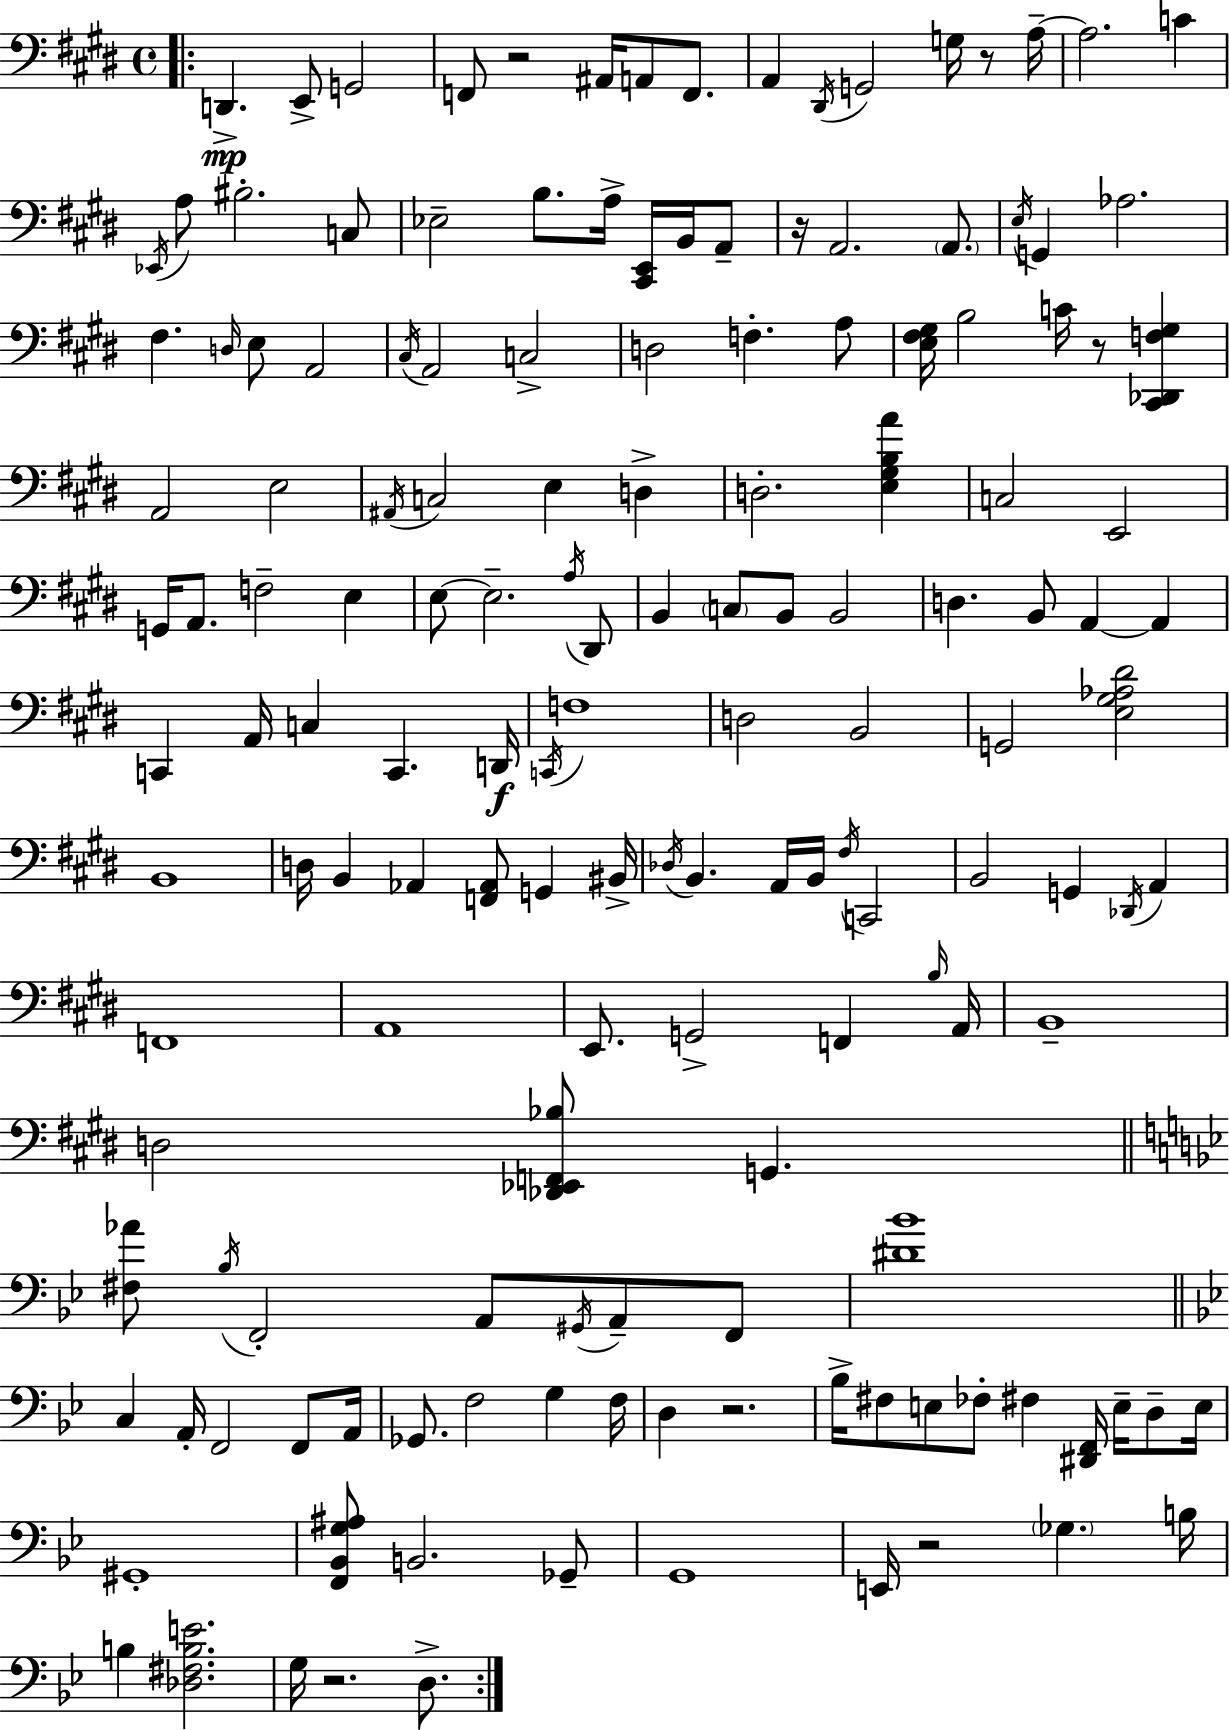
X:1
T:
M:C
L:1/8
K:E clef=bass
|: !mp!!accent!=D,,3 !accent!E,, =G,,4 | =F,, z4 ^A,,/2 =A,, =F,,3/2 | A,,2 {/D,,/2} =G,,4 =G,/2 z !tenuto!A,/2- | A,6 =C2 |
{/_E,,/2} A, .^B,6 =C, | !tenuto!_E,4 B,3/2 !accent!A,/2 [C,,=E,,]/2 B,,/2 !tenuto!A,, | z/2 A,,6 A,,3/2 | {/E,/2} =G,,2 _A,6 |
F,3 {=D,/2} E, A,,4 | {/C,/2} A,,4 !accent!=C,4 | =D,4 .=F,3 A, | [E,F,G,]/2 B,4 =C/2 z [^C,,_D,,=F,G,]2 |
A,,4 E,4 | {/^A,,/2} =C,4 E,2 !accent!=D,2 | .=D,6 [E,G,B,A]2 | =C,4 E,,4 |
=G,,/2 A,,3/2 !tenuto!=F,4 E,2 | E,- !tenuto!E,6 {/A,/2} D,, | B,,2 =C, B,, B,,4 | =D,3 B,, A,,2- A,,2 |
=C,,2 A,,/2 =C,2 =C,,3 !f!=D,,/2 | {/=C,,/2} =F,8 | =D,4 B,,4 | =G,,4 [E,^G,_A,D]4 |
B,,8 | =D,/2 B,,2 _A,,2 [=F,,_A,,] =G,,2 !accent!^B,,/2 | {/_D,/2} B,,3 A,,/2 B,,/2 {/F,/2} =C,,4 | B,,4 =G,,2 {/_D,,/2} A,,2 |
=F,,8 | A,,8 | E,,3/2 !accent!=G,,4 =F,,2 {B,/2} A,,/2 | !tenuto!B,,8 |
=D,4 [_D,,_E,,=F,,_B,] =G,,3 ||
K:Gm clef=bass
[^F,_A] {/B,/2} .=F,,4 =A,, {/^G,,/2} !tenuto!=A,, =F,, | [^DB]8 ||
K:Bb clef=bass
C,2 .A,,/2 F,,4 F,, A,,/2 | _G,,3/2 F,4 =G,2 F,/2 | D,2 z6 | !accent!B,/2 ^F, =E, ._F, ^F,2 [^D,,=F,,]/2 !tenuto!=E,/2 !tenuto!=D, =E,/2 |
.^G,,8 | [F,,B,,G,^A,] =B,,6 !tenuto!_G,, | G,,8 | =E,,/2 z4 _G,3 =B,/2 |
=B,2 [_D,^F,=B,=E]6 | G,/2 z6 !accent!D,3/2 :|